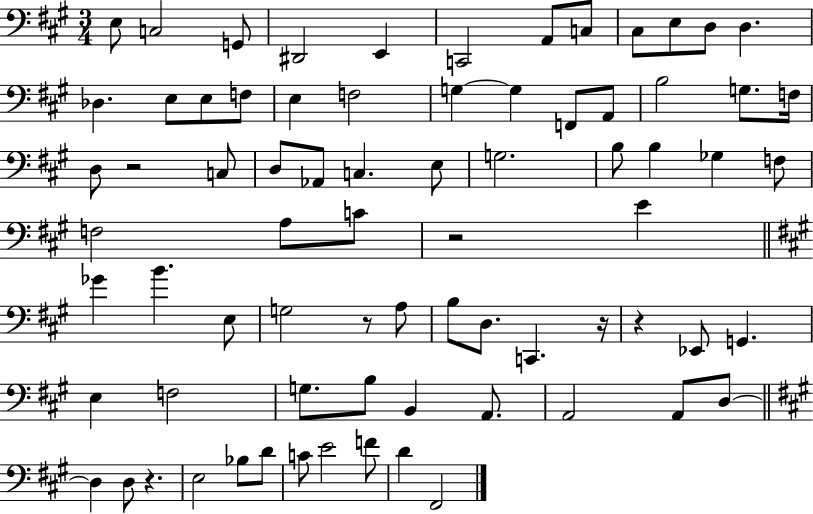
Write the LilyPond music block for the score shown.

{
  \clef bass
  \numericTimeSignature
  \time 3/4
  \key a \major
  e8 c2 g,8 | dis,2 e,4 | c,2 a,8 c8 | cis8 e8 d8 d4. | \break des4. e8 e8 f8 | e4 f2 | g4~ g4 f,8 a,8 | b2 g8. f16 | \break d8 r2 c8 | d8 aes,8 c4. e8 | g2. | b8 b4 ges4 f8 | \break f2 a8 c'8 | r2 e'4 | \bar "||" \break \key a \major ges'4 b'4. e8 | g2 r8 a8 | b8 d8. c,4. r16 | r4 ees,8 g,4. | \break e4 f2 | g8. b8 b,4 a,8. | a,2 a,8 d8~ | \bar "||" \break \key a \major d4 d8 r4. | e2 bes8 d'8 | c'8 e'2 f'8 | d'4 fis,2 | \break \bar "|."
}